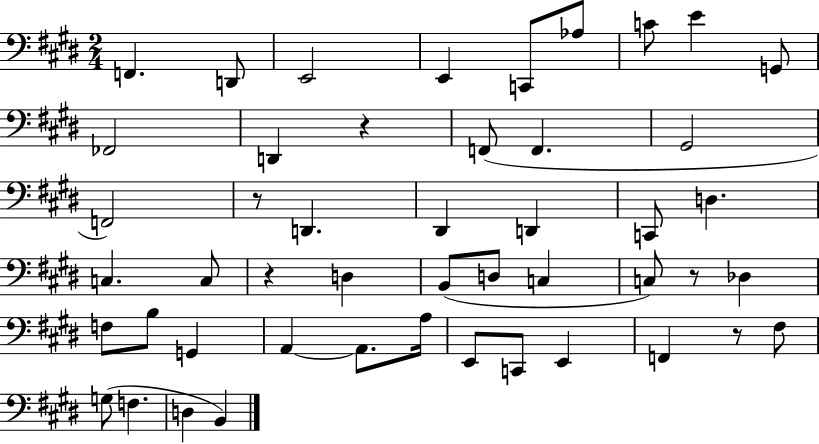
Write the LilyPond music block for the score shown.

{
  \clef bass
  \numericTimeSignature
  \time 2/4
  \key e \major
  f,4. d,8 | e,2 | e,4 c,8 aes8 | c'8 e'4 g,8 | \break fes,2 | d,4 r4 | f,8( f,4. | gis,2 | \break f,2) | r8 d,4. | dis,4 d,4 | c,8 d4. | \break c4. c8 | r4 d4 | b,8( d8 c4 | c8) r8 des4 | \break f8 b8 g,4 | a,4~ a,8. a16 | e,8 c,8 e,4 | f,4 r8 fis8 | \break g8( f4. | d4 b,4) | \bar "|."
}